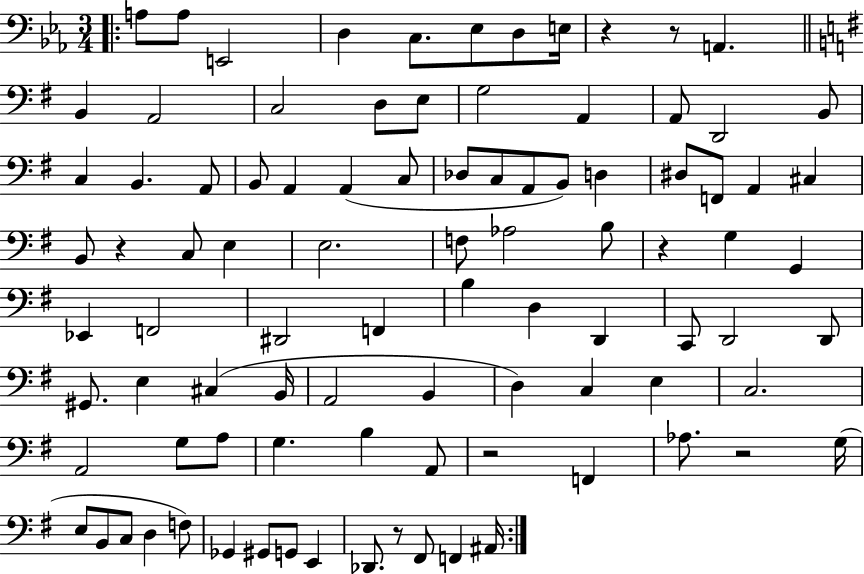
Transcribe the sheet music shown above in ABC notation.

X:1
T:
M:3/4
L:1/8
K:Eb clef=bass
|: =A, =A, =E,,4 | D,2 C,3/2 E, D, =E,/2 | z2 z =A,,3 ||
K:Em clef=bass
B,,2 A,,4 | C,4 D, E, | G,4 A,,2 | A,, D,,4 B,, |
C,2 B,,3 A,, | B,, A,,2 (A,,2 C, | _D, C, A,, B,,) =D,2 | ^D, =F,, A,,2 ^C,2 |
B,, z2 C, E,2 | E,6 | =F, _A,4 B, | z2 G,2 G,,2 |
_E,,2 =F,,4 | ^D,,4 =F,,2 | B,2 D,2 D,,2 | C,, D,,4 D,, |
^G,,3/2 E,2 (^C,2 B,,/2 | A,,4 B,,2 | D,2) C,2 E,2 | C,6 |
A,,4 G, A, | G,3 B,2 A,, | z4 =F,,2 | _A,3/2 z4 (G,/2 |
E, B,, C, D,2 =F,) | _G,,2 ^G,, =G,, E,,2 | _D,,3/2 z F,, =F,,2 ^A,,/2 :|